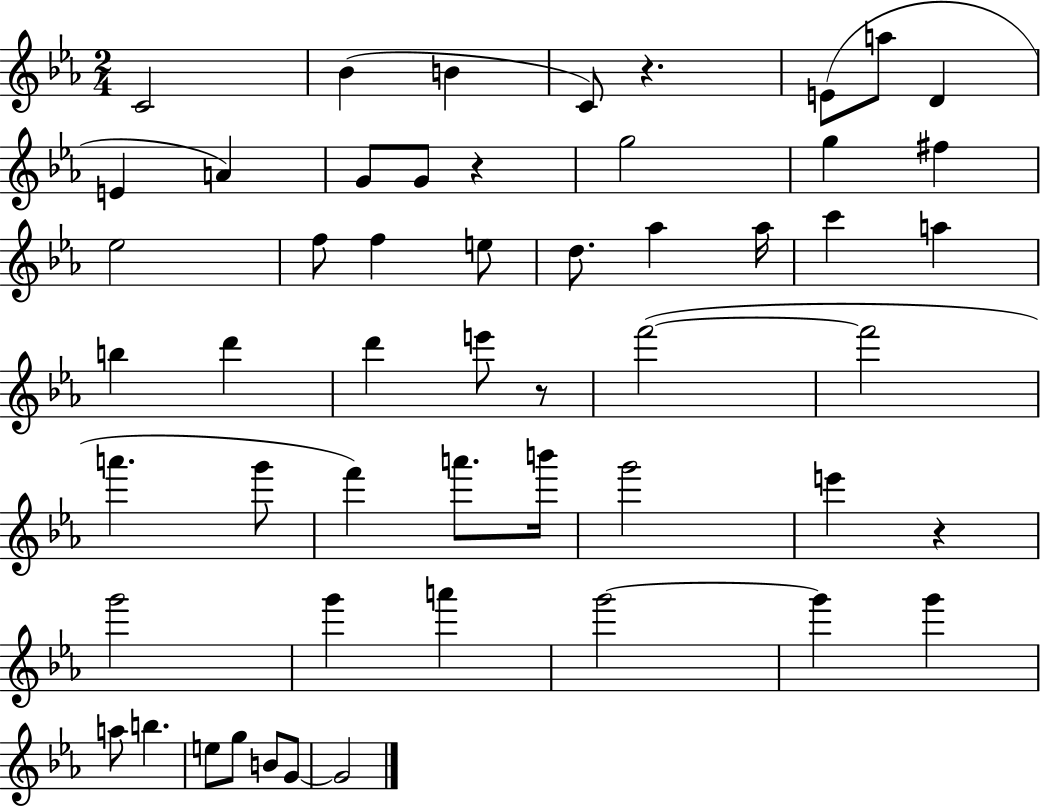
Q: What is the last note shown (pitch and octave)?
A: G4